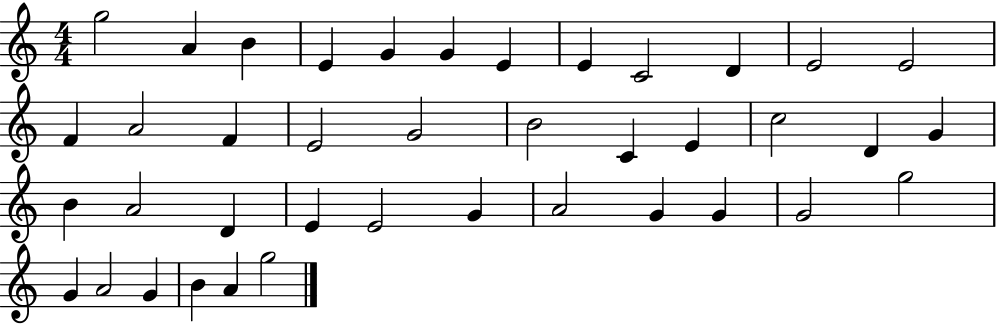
G5/h A4/q B4/q E4/q G4/q G4/q E4/q E4/q C4/h D4/q E4/h E4/h F4/q A4/h F4/q E4/h G4/h B4/h C4/q E4/q C5/h D4/q G4/q B4/q A4/h D4/q E4/q E4/h G4/q A4/h G4/q G4/q G4/h G5/h G4/q A4/h G4/q B4/q A4/q G5/h